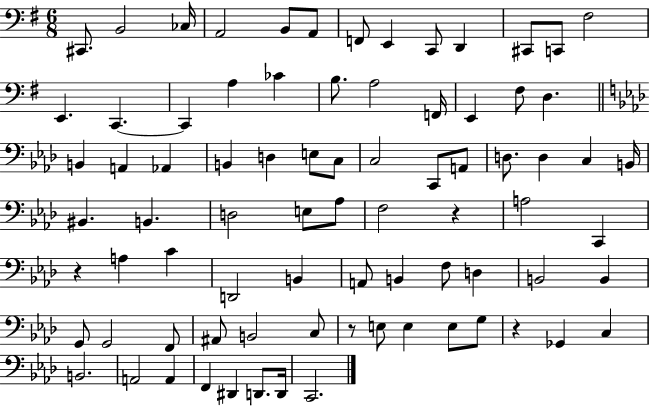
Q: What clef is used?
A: bass